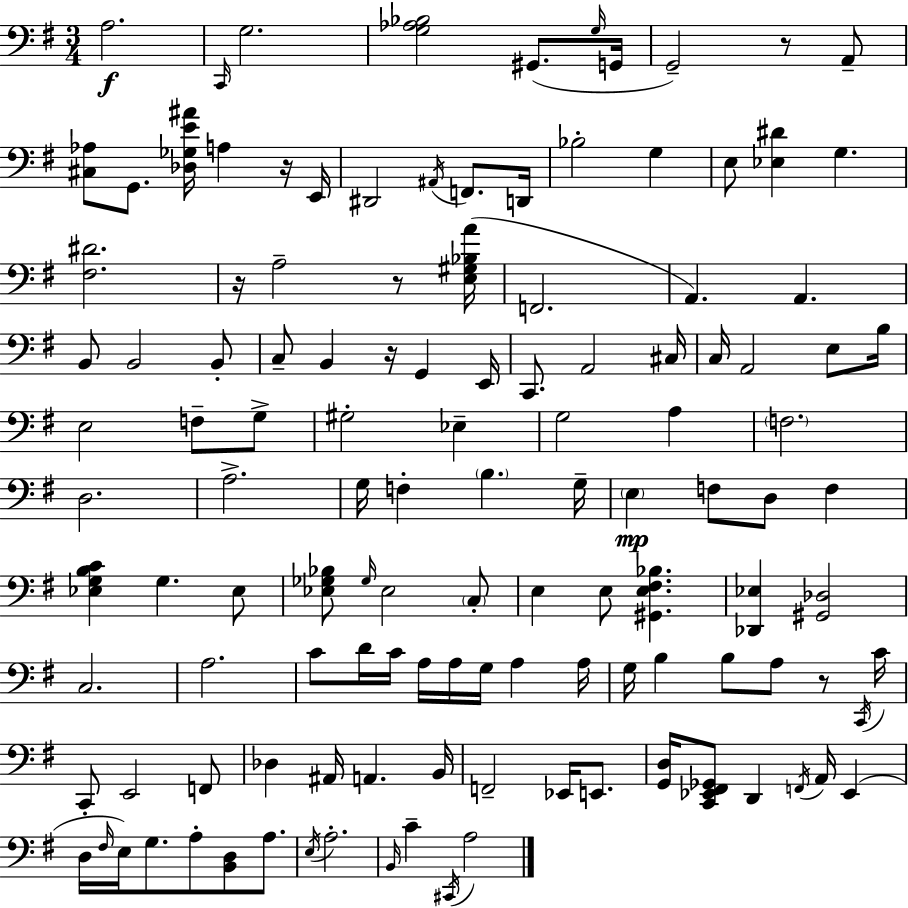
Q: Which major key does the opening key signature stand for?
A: G major